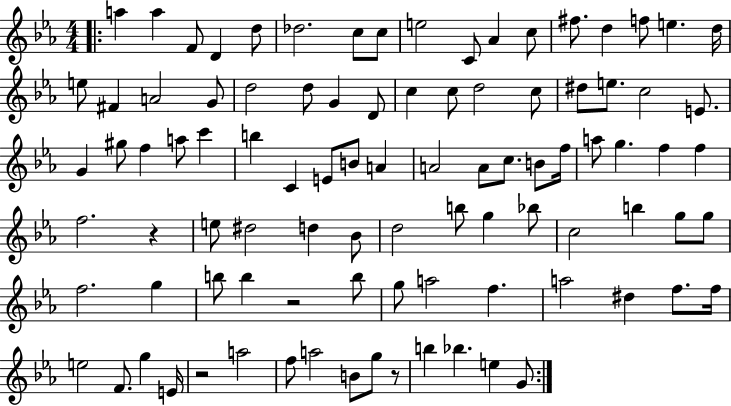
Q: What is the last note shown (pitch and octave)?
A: G4